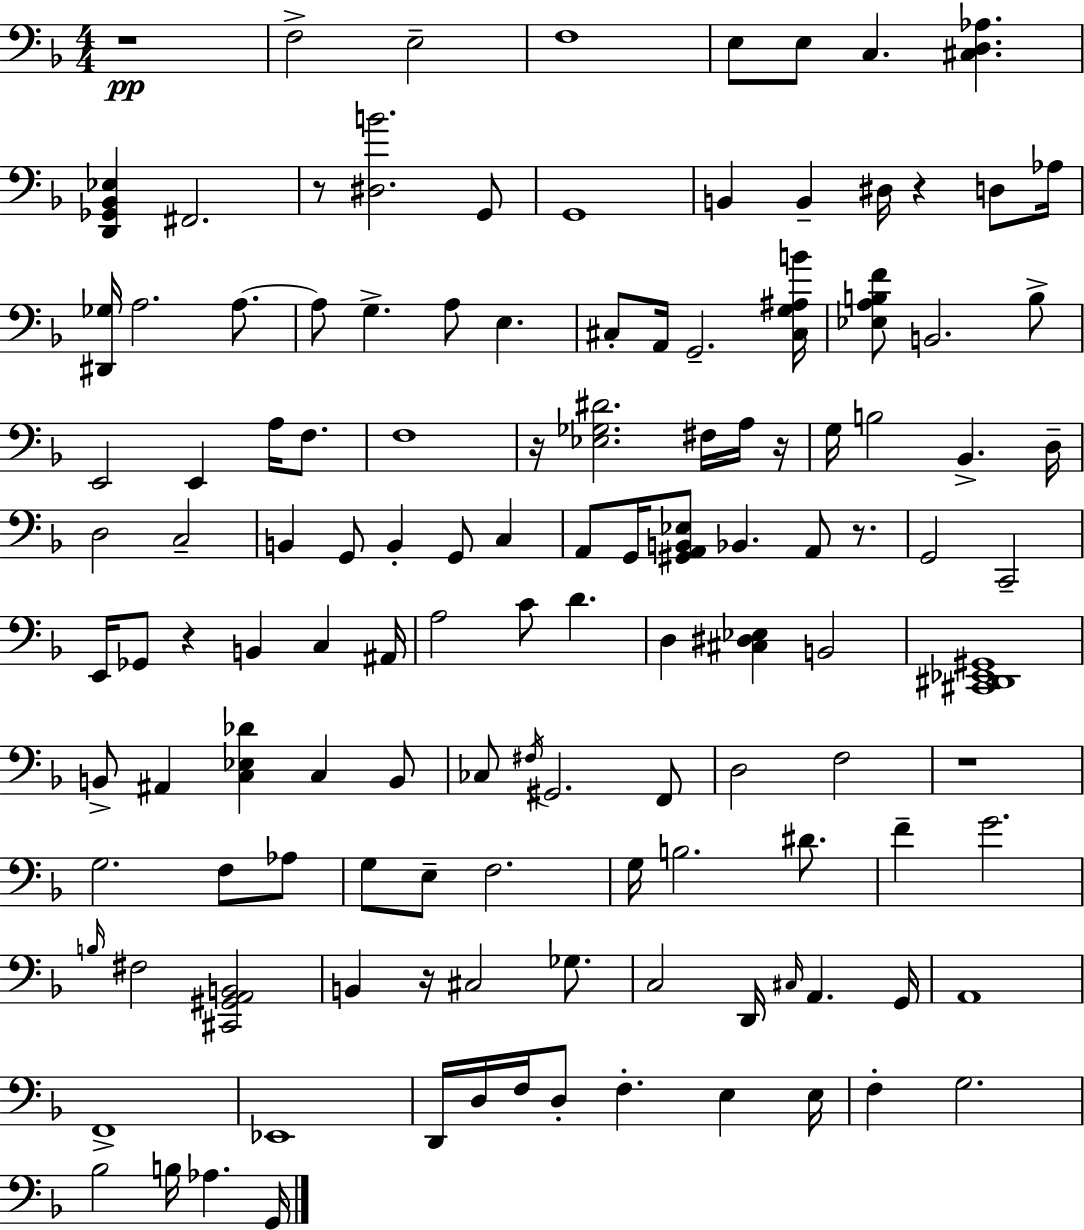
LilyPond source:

{
  \clef bass
  \numericTimeSignature
  \time 4/4
  \key d \minor
  r1\pp | f2-> e2-- | f1 | e8 e8 c4. <cis d aes>4. | \break <d, ges, bes, ees>4 fis,2. | r8 <dis b'>2. g,8 | g,1 | b,4 b,4-- dis16 r4 d8 aes16 | \break <dis, ges>16 a2. a8.~ | a8 g4.-> a8 e4. | cis8-. a,16 g,2.-- <cis g ais b'>16 | <ees a b f'>8 b,2. b8-> | \break e,2 e,4 a16 f8. | f1 | r16 <ees ges dis'>2. fis16 a16 r16 | g16 b2 bes,4.-> d16-- | \break d2 c2-- | b,4 g,8 b,4-. g,8 c4 | a,8 g,16 <gis, a, b, ees>8 bes,4. a,8 r8. | g,2 c,2-- | \break e,16 ges,8 r4 b,4 c4 ais,16 | a2 c'8 d'4. | d4 <cis dis ees>4 b,2 | <cis, dis, ees, gis,>1 | \break b,8-> ais,4 <c ees des'>4 c4 b,8 | ces8 \acciaccatura { fis16 } gis,2. f,8 | d2 f2 | r1 | \break g2. f8 aes8 | g8 e8-- f2. | g16 b2. dis'8. | f'4-- g'2. | \break \grace { b16 } fis2 <cis, gis, a, b,>2 | b,4 r16 cis2 ges8. | c2 d,16 \grace { cis16 } a,4. g,16 | a,1 | \break f,1-> | ees,1 | d,16 d16 f16 d8-. f4.-. e4 e16 | f4-. g2. | \break bes2 b16 aes4. g,16 | \bar "|."
}